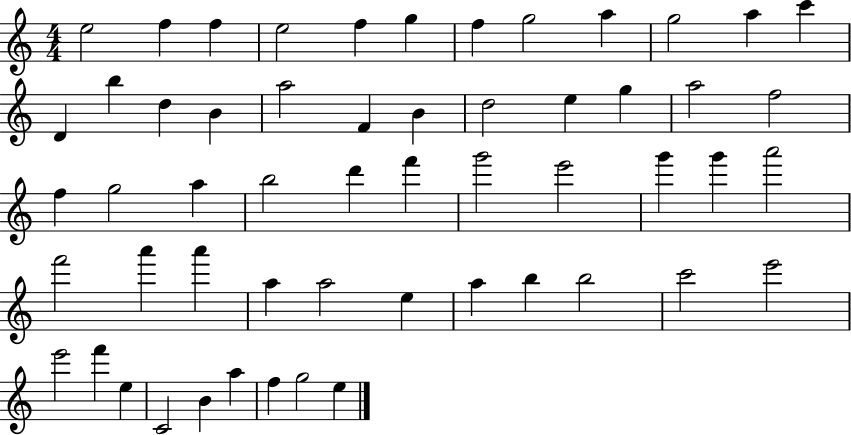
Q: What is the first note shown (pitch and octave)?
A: E5